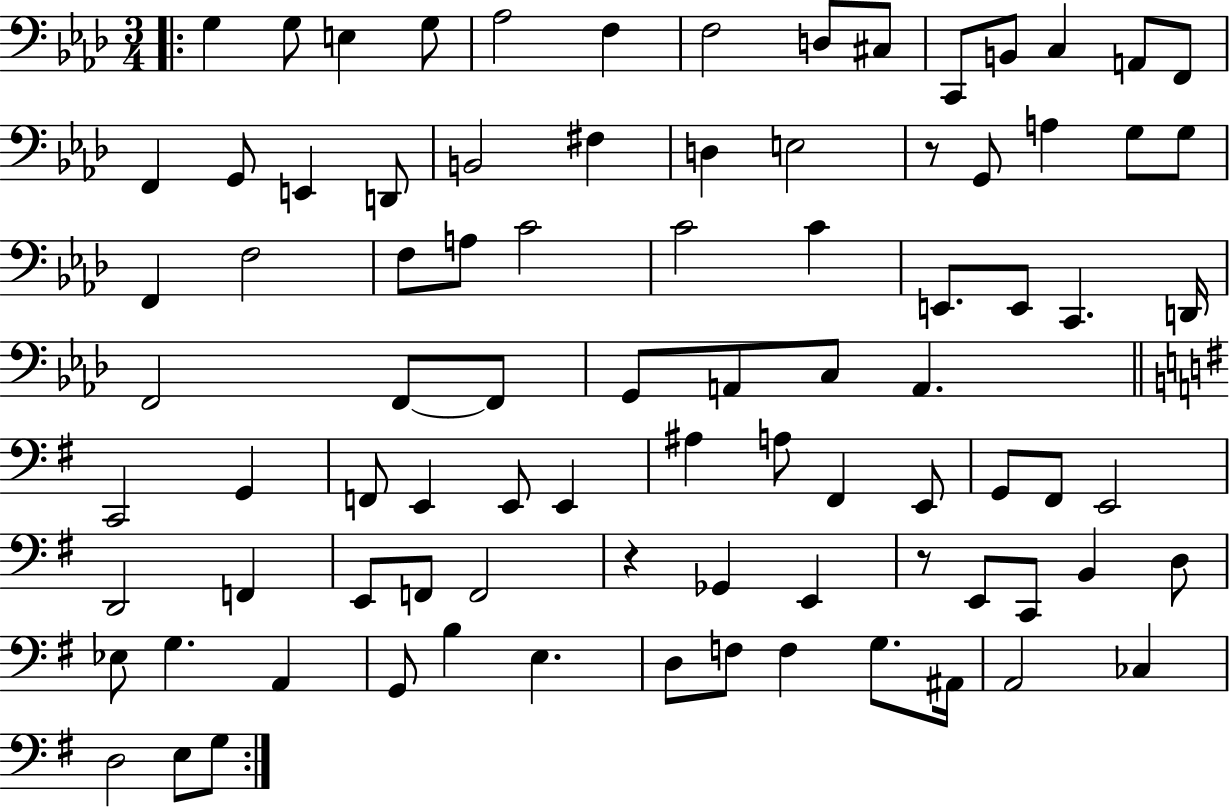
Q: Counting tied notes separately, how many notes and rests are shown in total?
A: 87